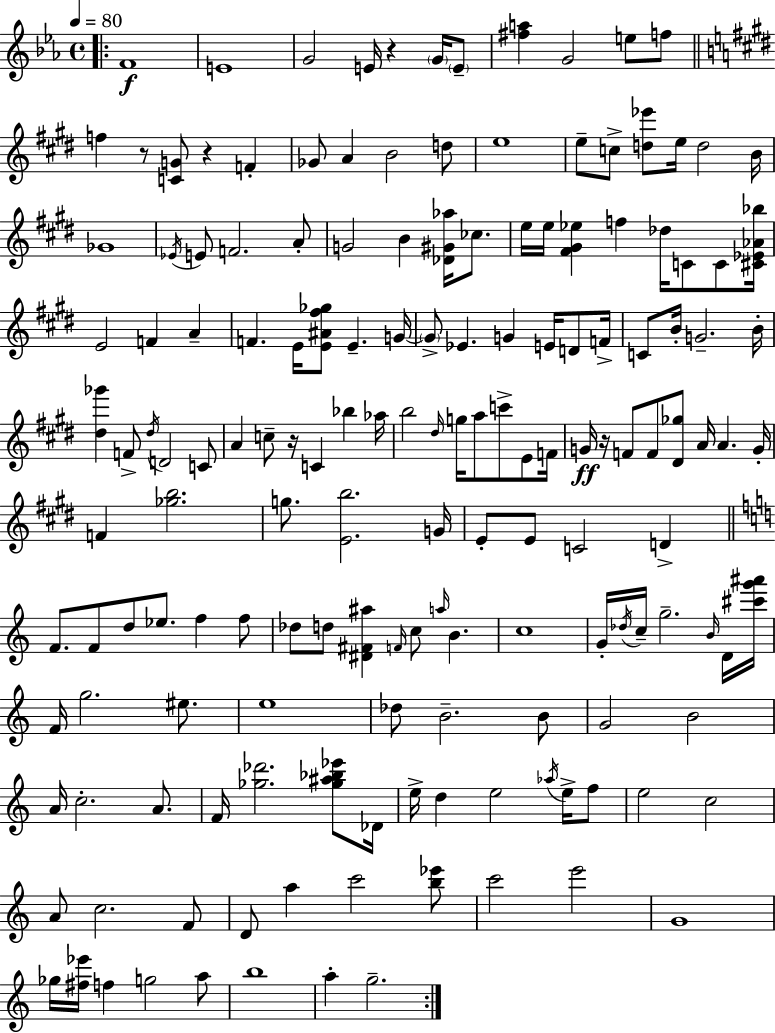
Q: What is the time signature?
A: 4/4